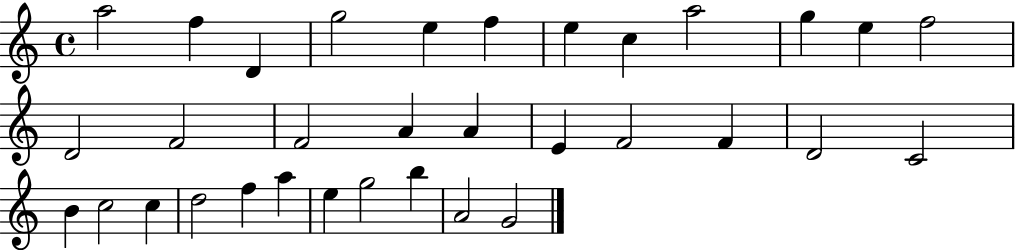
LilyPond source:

{
  \clef treble
  \time 4/4
  \defaultTimeSignature
  \key c \major
  a''2 f''4 d'4 | g''2 e''4 f''4 | e''4 c''4 a''2 | g''4 e''4 f''2 | \break d'2 f'2 | f'2 a'4 a'4 | e'4 f'2 f'4 | d'2 c'2 | \break b'4 c''2 c''4 | d''2 f''4 a''4 | e''4 g''2 b''4 | a'2 g'2 | \break \bar "|."
}